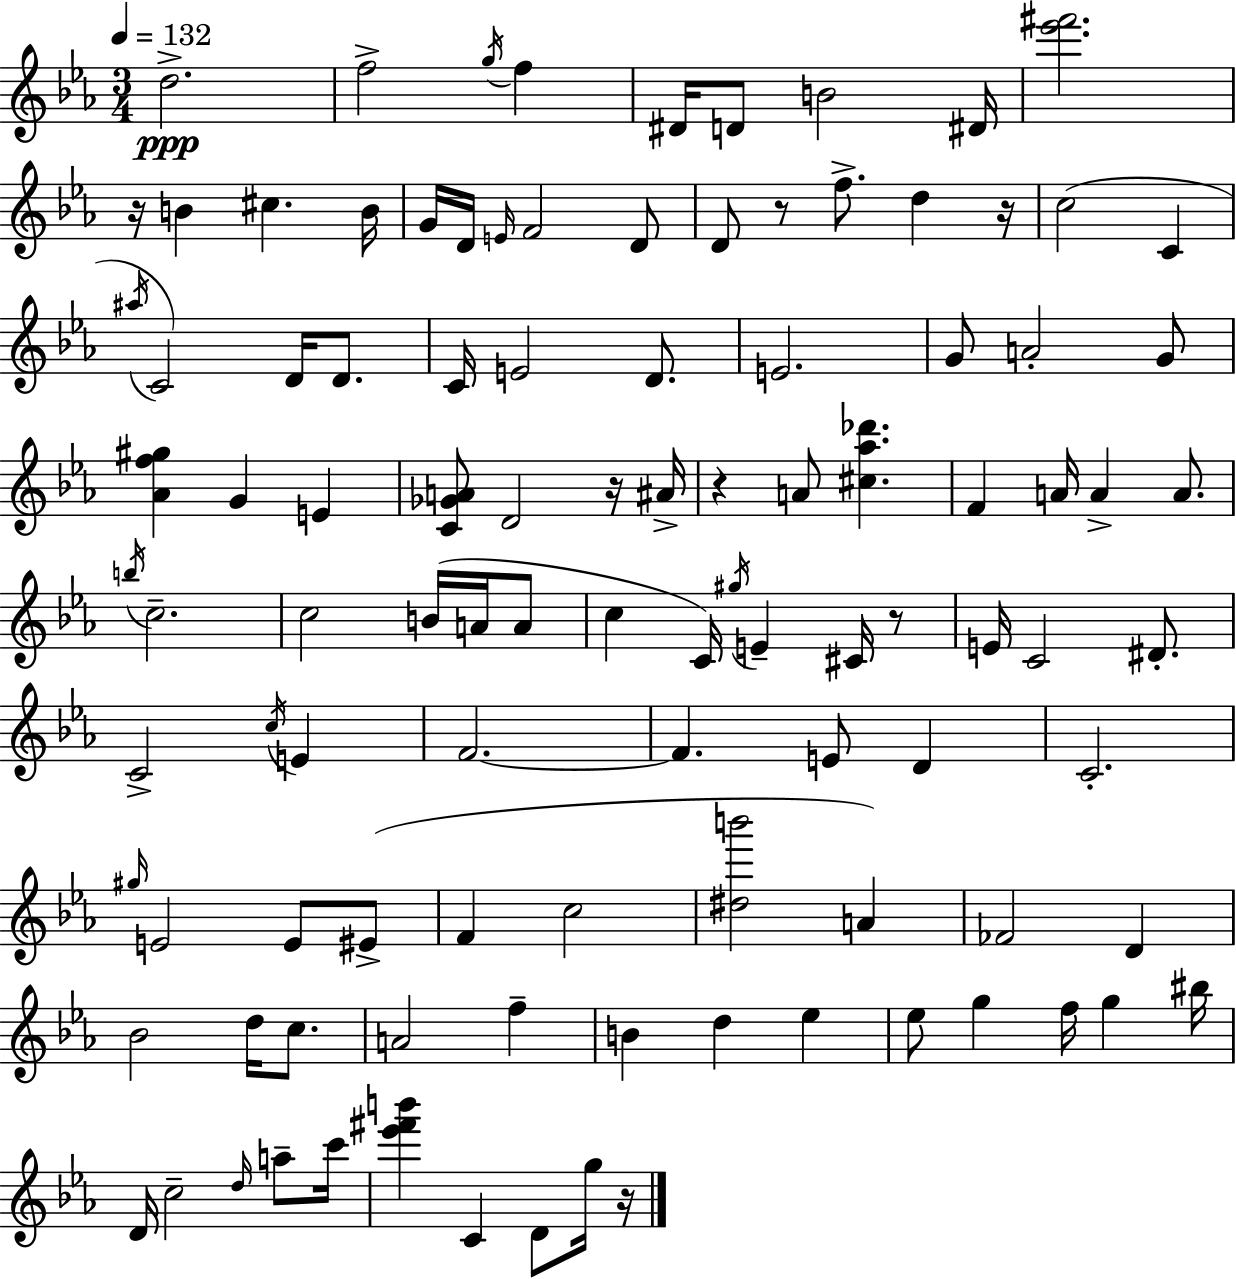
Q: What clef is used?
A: treble